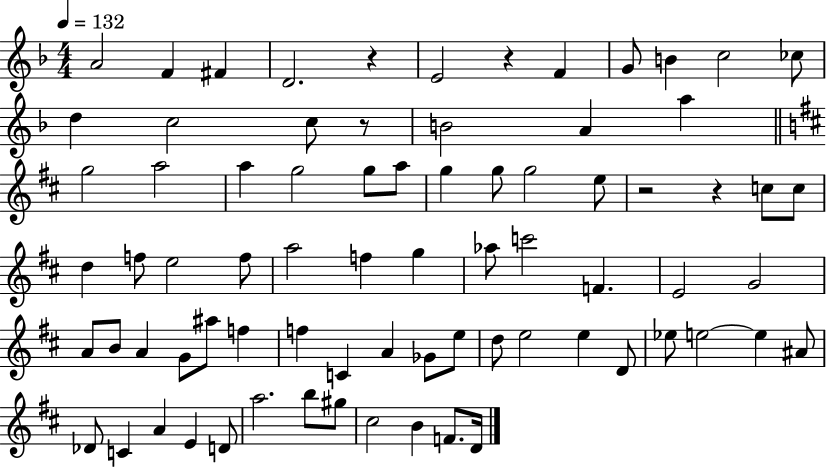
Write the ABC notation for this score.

X:1
T:
M:4/4
L:1/8
Q:1/4=132
K:F
A4 F2 ^F2 | D6 z2 | E4 z2 F2 | G =B2 c4 _c |
d2 c4 c z | =B4 A2 a2 ||
K:D
g4 a4 | a2 g4 g a | g2 g g4 e | z4 z2 =c =c |
d2 =f e4 =f | a4 =f2 g2 | _a =c'4 =F3 | E4 G4 |
A B A2 G ^a =f2 | =f2 =C2 A2 _G e | d e4 e2 D | _e =e4- =e2 ^A |
_D =C2 A2 E2 =D | a6 b ^g | c4 B2 =F3/2 D/2 |]